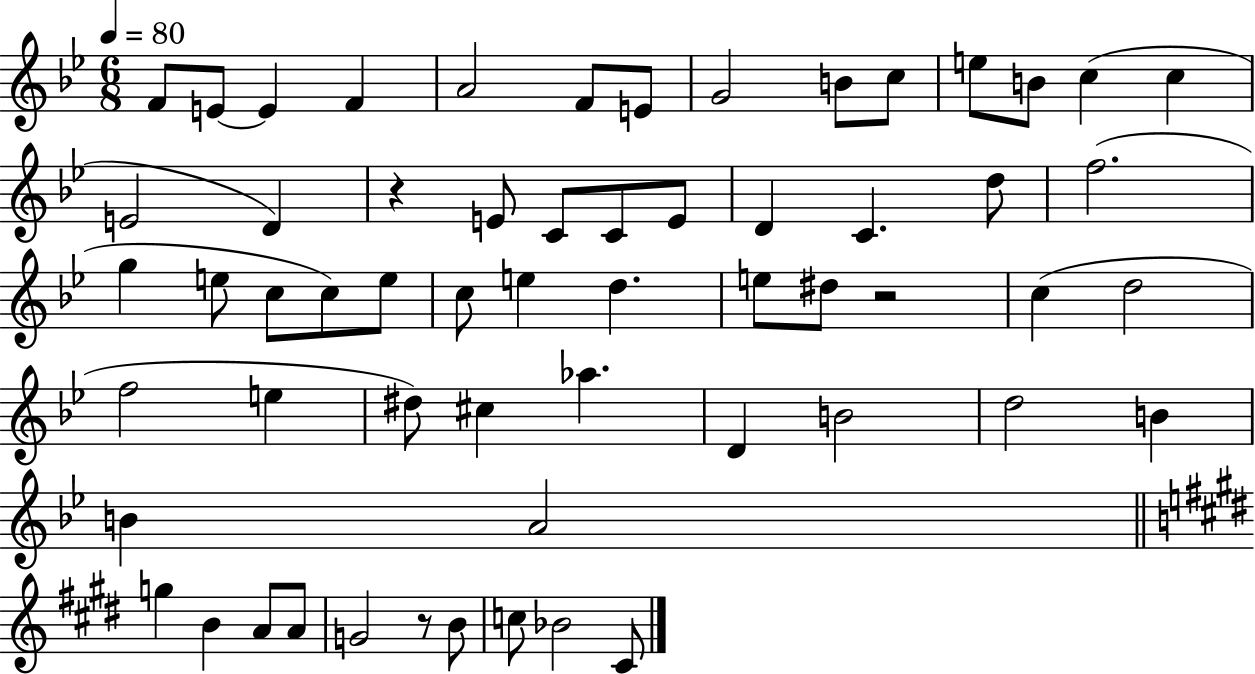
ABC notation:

X:1
T:
M:6/8
L:1/8
Q:1/4=80
K:Bb
F =E- =E2 F2 | A4 F =E | G4 =B c | =e =B (c2 c2 |
=E4 D2) | z2 =E C C =E | D2 C3 d | (f6 |
g2 =e c c) =e | c =e2 d3 | =e ^d z4 | (c2 d4 |
f4 =e2 | ^d) ^c2 _a3 | D2 =B4 | d4 =B2 |
=B2 A4 ||
K:E
=g2 B2 A A | =G4 z B | =c _B4 ^C |]